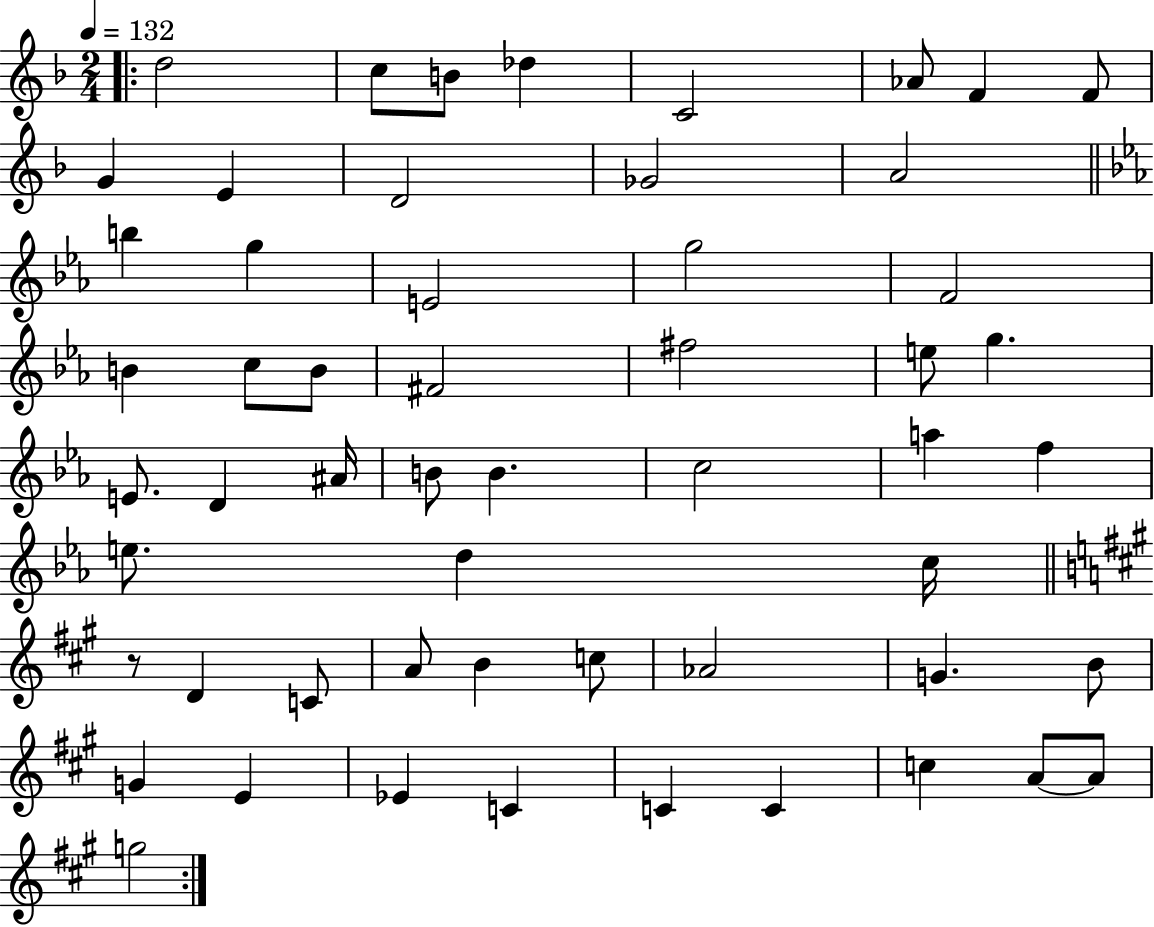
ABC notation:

X:1
T:
M:2/4
L:1/8
Q:1/4=132
K:F
|: d4 | c =B _d2 | C4 | _A F2 F |
G2 E2 | D4 | _G4 | A4 ||
K:Cm
=b2 g2 | =E4 | g4 | F4 |
=B2 c =B | ^F4 | ^f4 | =e g3 |
=E3/2 D2 ^A/2 | =B =B3 | c4 | =a2 f2 |
=e3/2 d2 c/2 ||
K:A
z D2 =C | A B2 =c | _A4 | =G3 B |
=G2 E2 | _E2 =C2 | =C2 =C2 | =c2 A- A |
=g4 :|